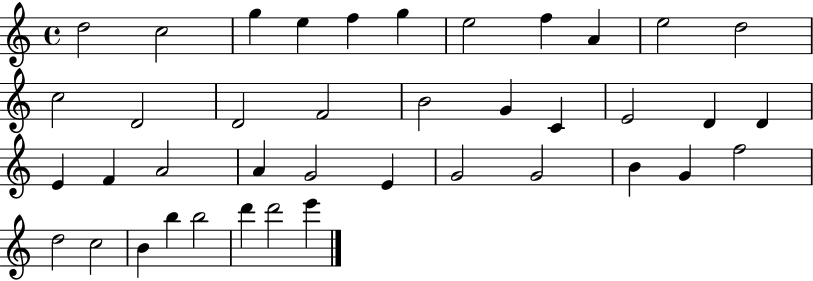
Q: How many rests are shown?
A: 0